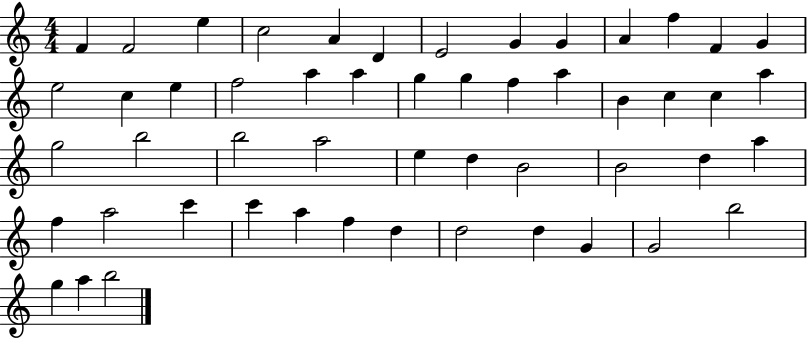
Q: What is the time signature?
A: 4/4